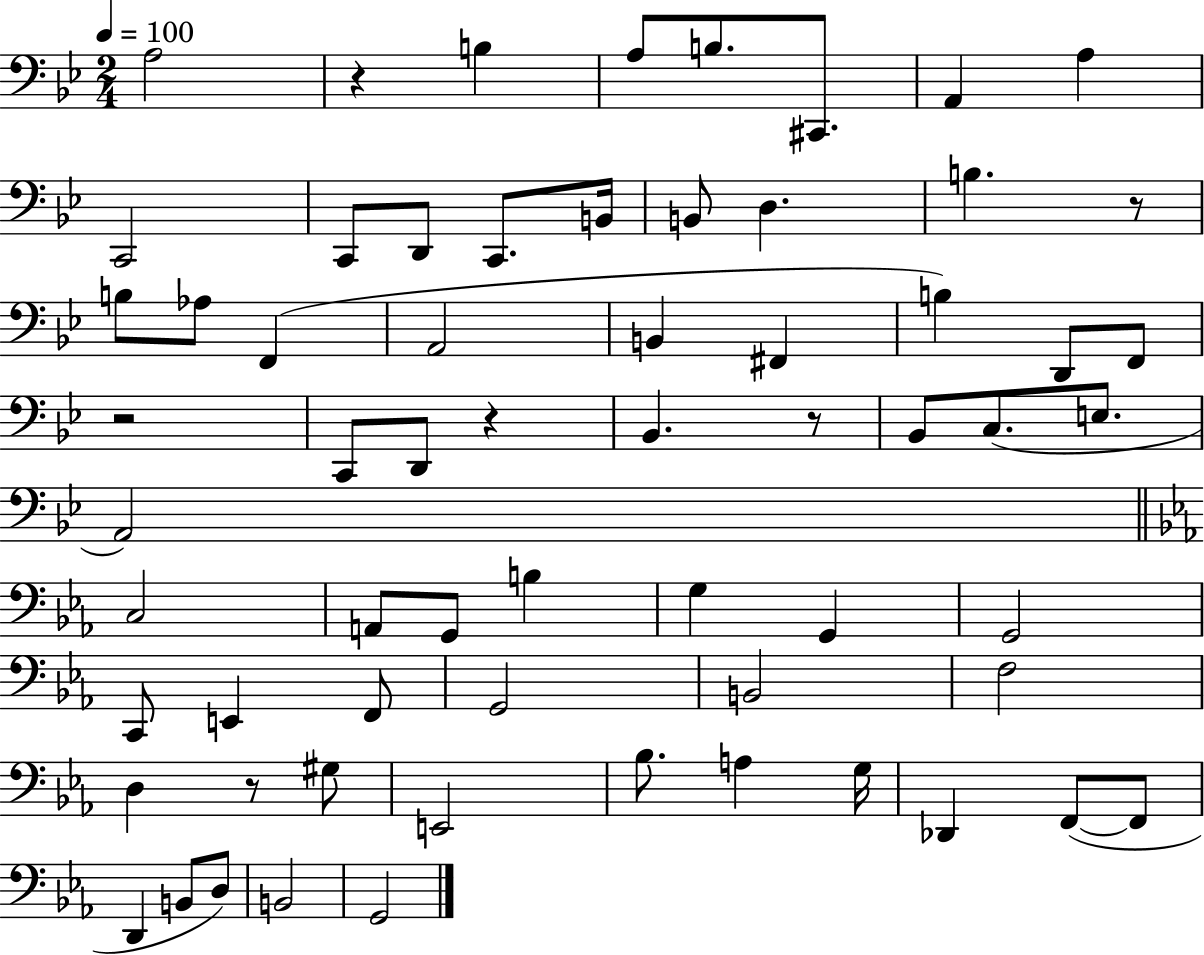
A3/h R/q B3/q A3/e B3/e. C#2/e. A2/q A3/q C2/h C2/e D2/e C2/e. B2/s B2/e D3/q. B3/q. R/e B3/e Ab3/e F2/q A2/h B2/q F#2/q B3/q D2/e F2/e R/h C2/e D2/e R/q Bb2/q. R/e Bb2/e C3/e. E3/e. A2/h C3/h A2/e G2/e B3/q G3/q G2/q G2/h C2/e E2/q F2/e G2/h B2/h F3/h D3/q R/e G#3/e E2/h Bb3/e. A3/q G3/s Db2/q F2/e F2/e D2/q B2/e D3/e B2/h G2/h